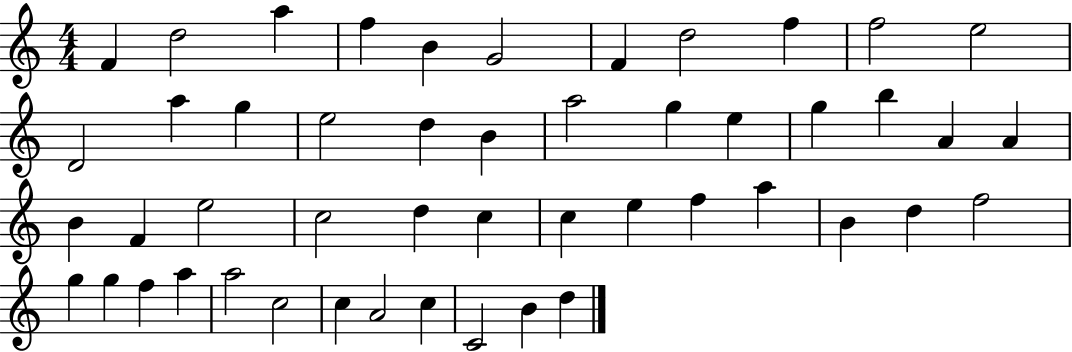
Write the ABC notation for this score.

X:1
T:
M:4/4
L:1/8
K:C
F2 d4 a2 | f2 B2 G4 | F2 d4 f2 | f4 e4 |
D4 a2 g2 | e4 d2 B2 | a4 g2 e2 | g2 b2 A2 A2 |
B2 F2 e4 | c4 d2 c2 | c2 e2 f2 a2 | B2 d2 f4 |
g2 g2 f2 a2 | a4 c4 | c2 A4 c2 | C4 B2 d2 |]